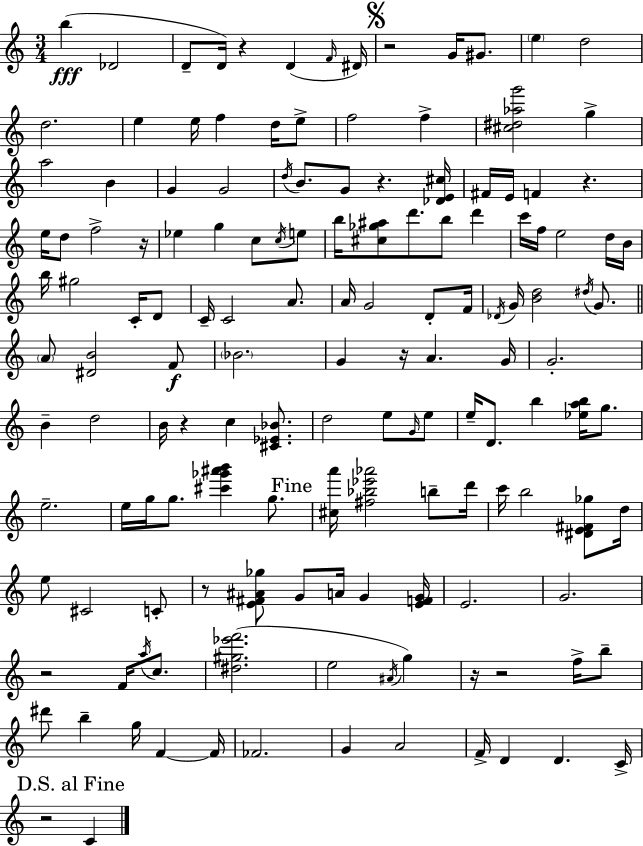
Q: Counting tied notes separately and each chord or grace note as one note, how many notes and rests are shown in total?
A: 146